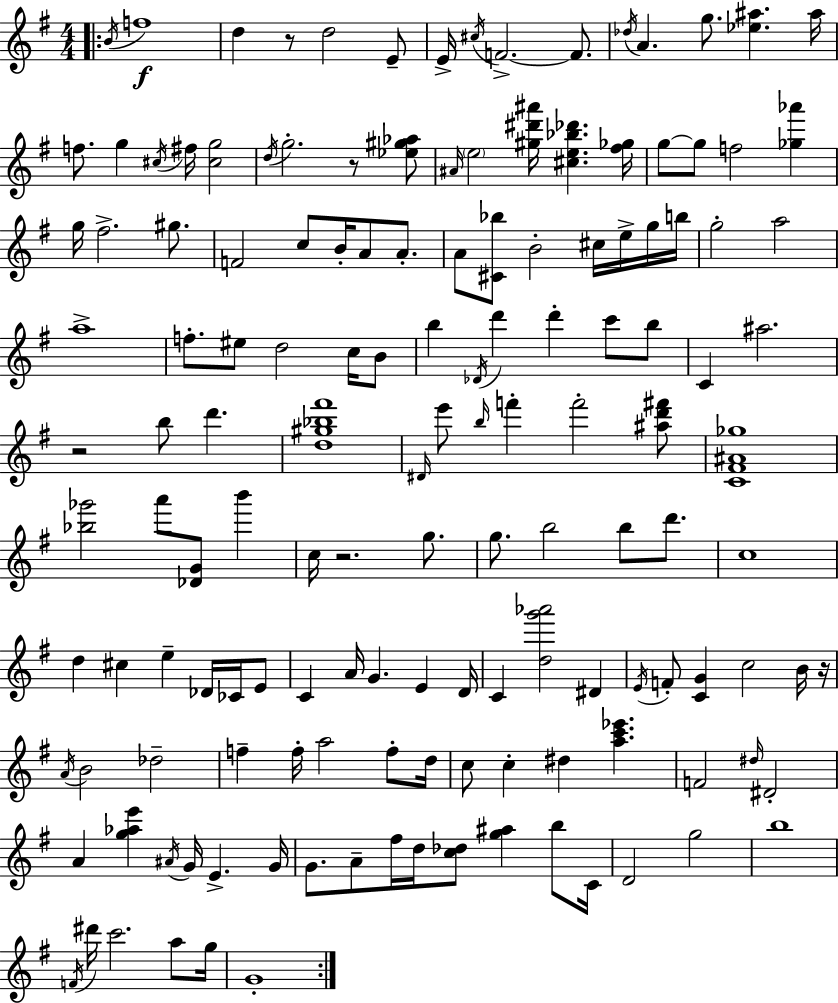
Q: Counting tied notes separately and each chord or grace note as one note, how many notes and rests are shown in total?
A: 145